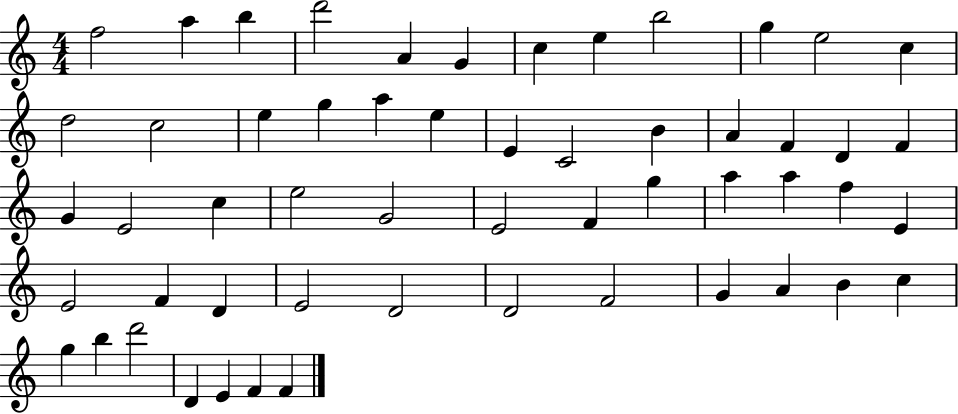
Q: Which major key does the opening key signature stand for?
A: C major